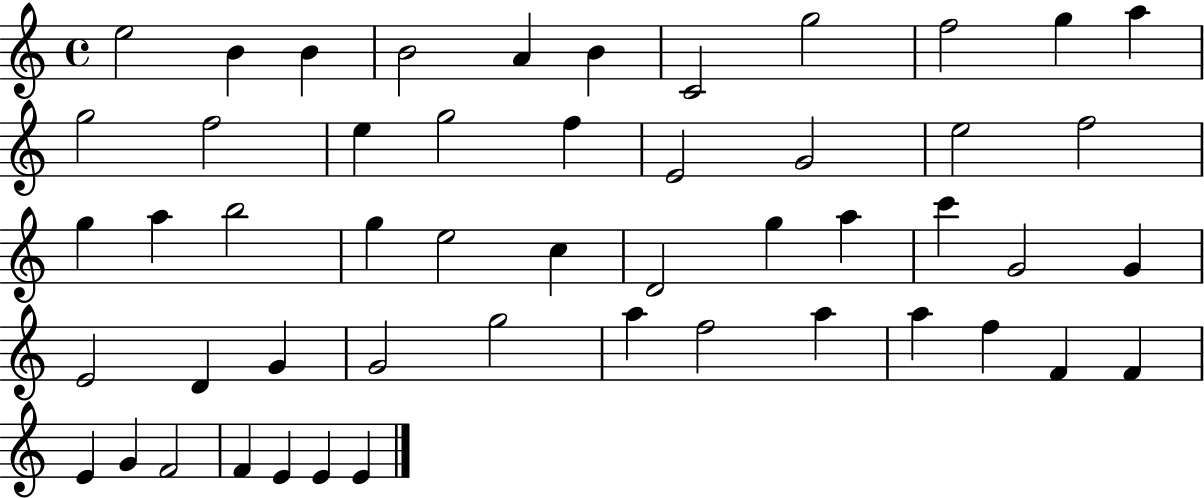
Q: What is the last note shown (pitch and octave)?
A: E4